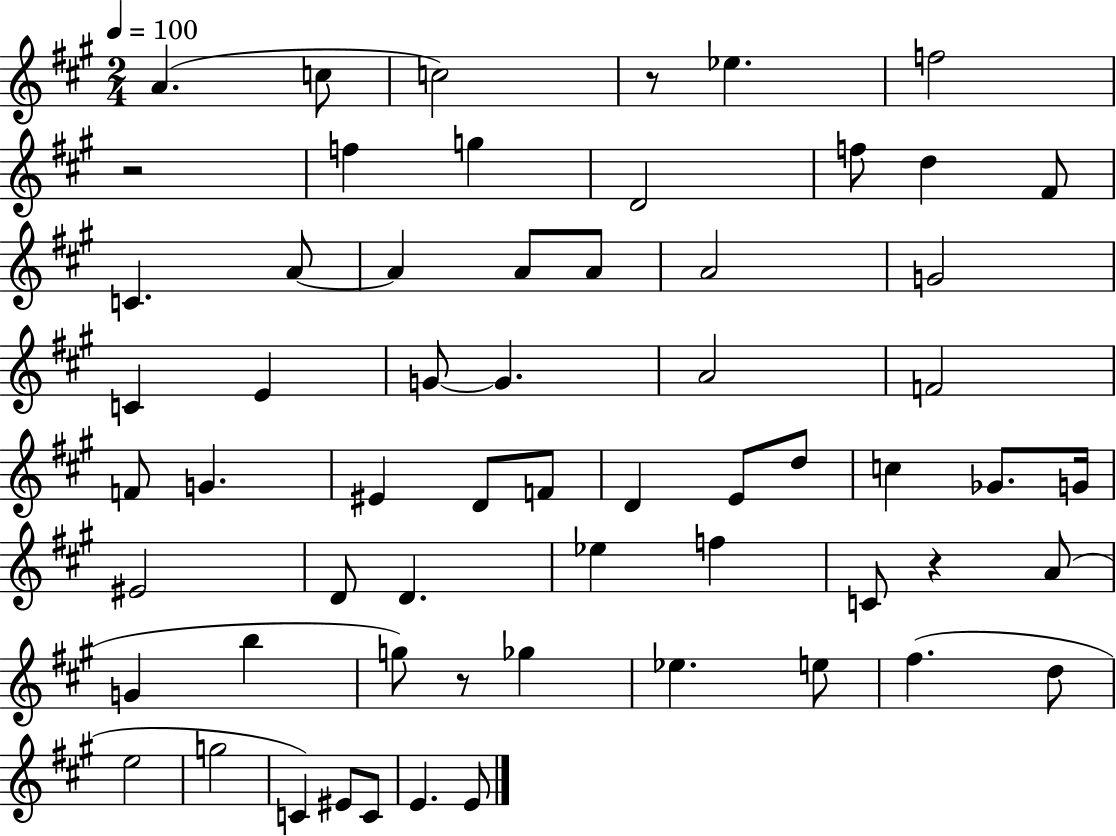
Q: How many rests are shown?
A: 4